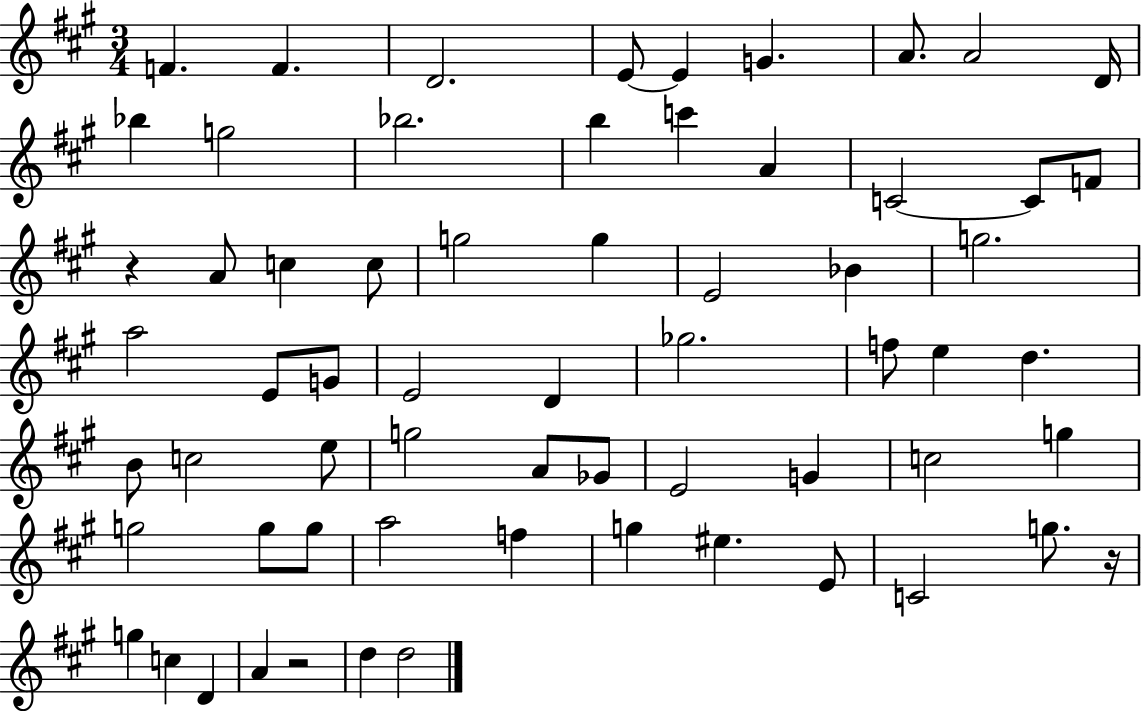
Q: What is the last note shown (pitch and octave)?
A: D5